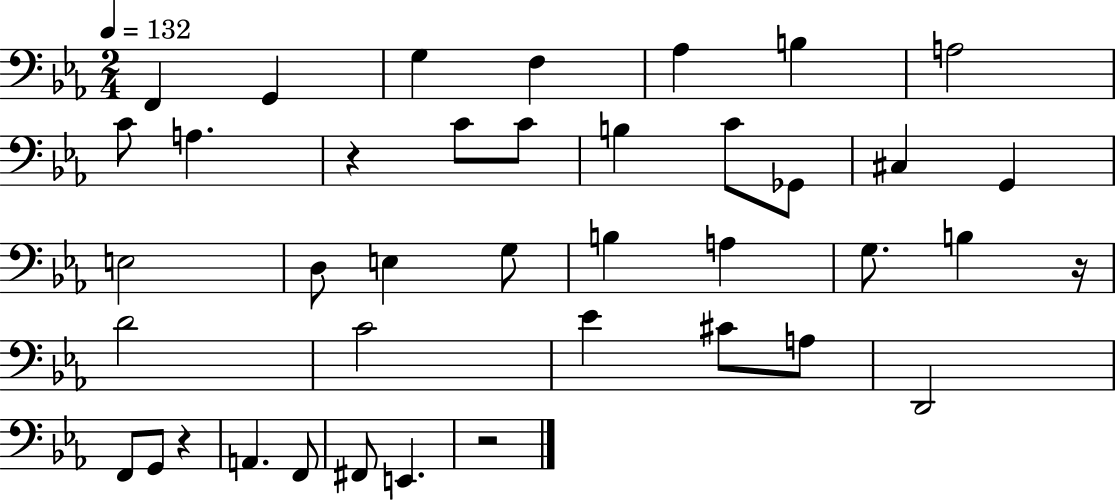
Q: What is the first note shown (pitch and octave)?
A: F2